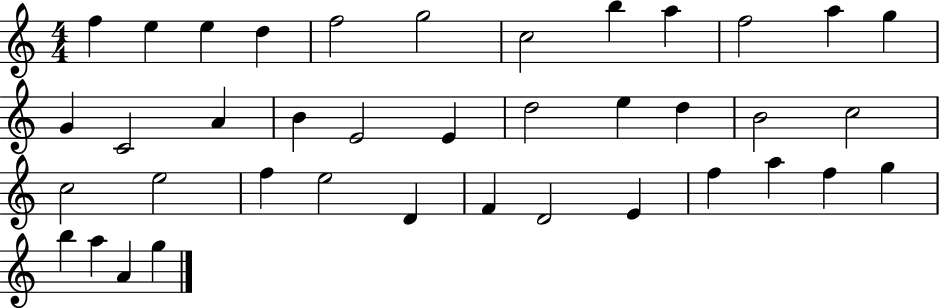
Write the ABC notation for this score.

X:1
T:
M:4/4
L:1/8
K:C
f2 e2 e2 d2 | f4 g4 | c4 b2 a2 | f4 a2 g2 |
G2 C4 A2 | B2 E4 E2 | d4 e2 d2 | B4 c4 |
c4 e4 | f2 e4 D2 | F2 D4 E2 | f2 a2 f2 g2 |
b2 a2 A2 g2 |]